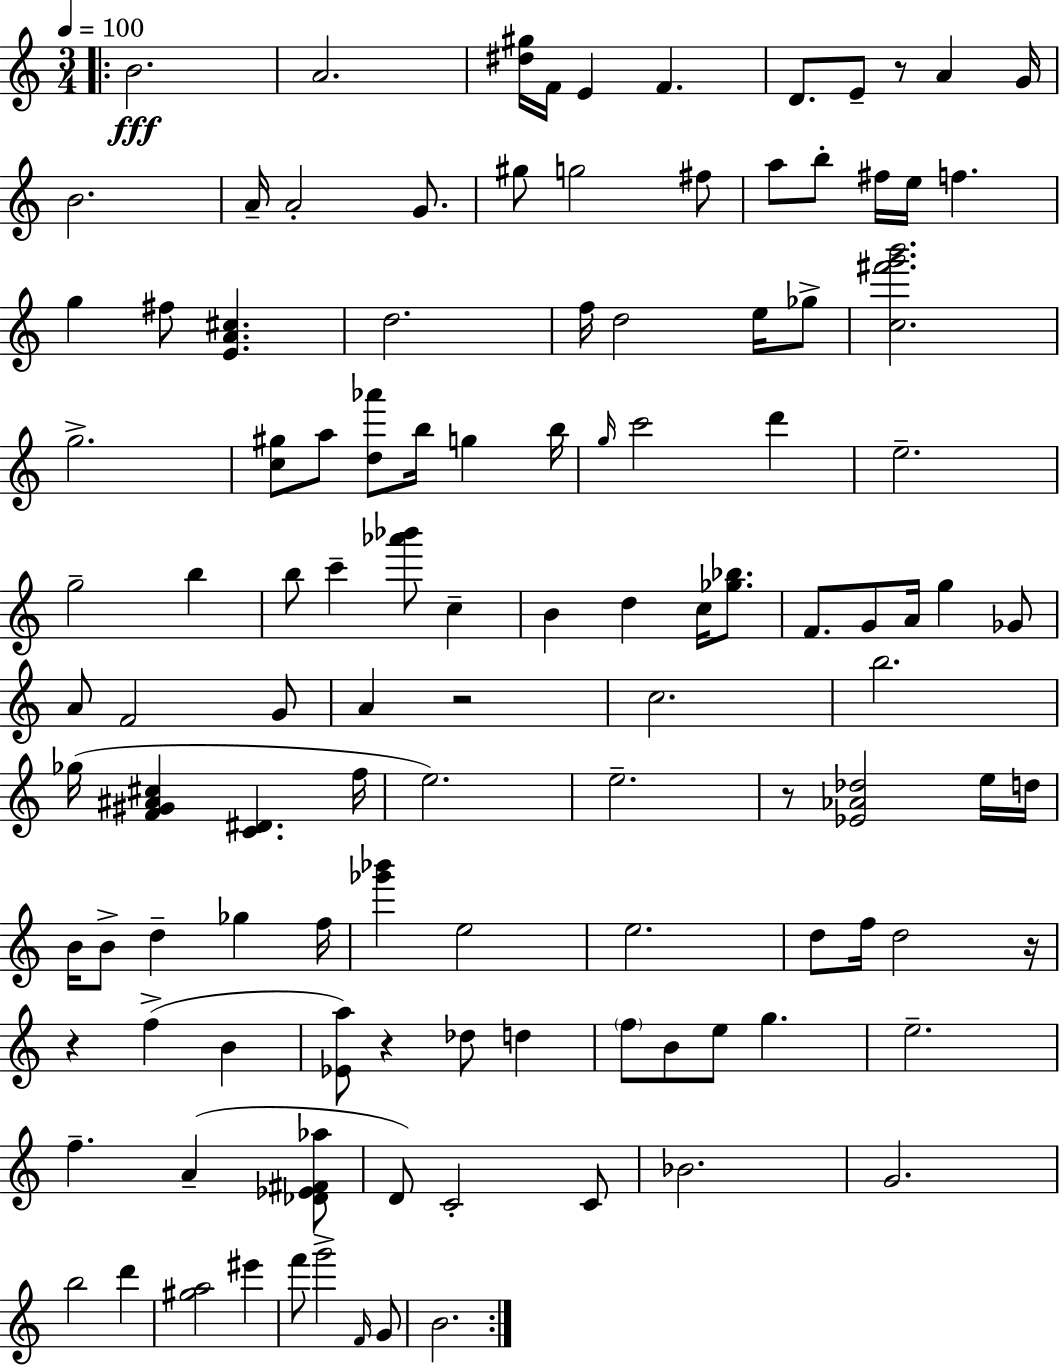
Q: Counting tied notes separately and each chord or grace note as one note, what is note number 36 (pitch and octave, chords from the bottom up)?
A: B5